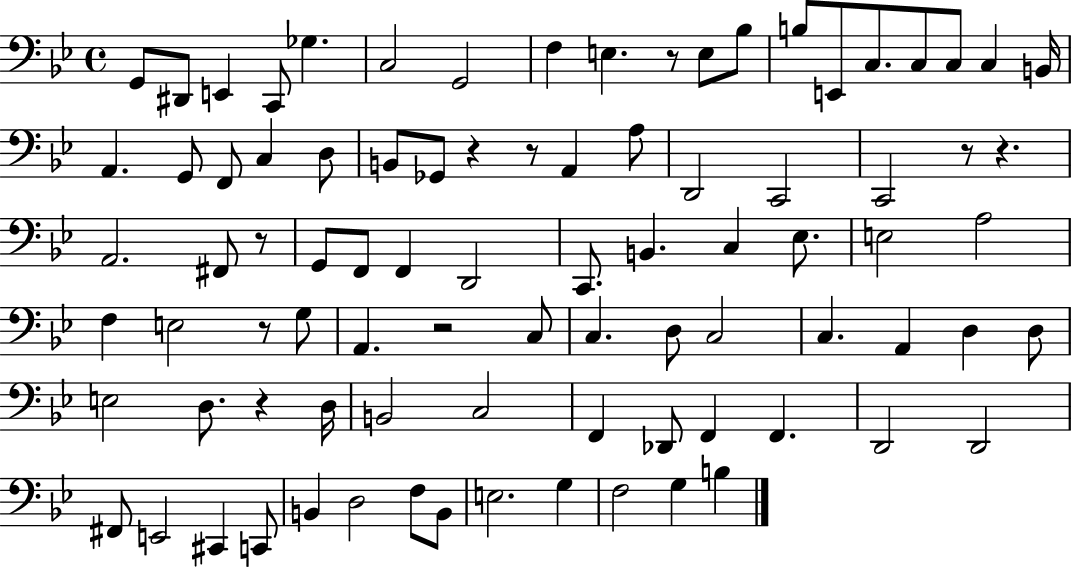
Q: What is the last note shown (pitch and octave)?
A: B3